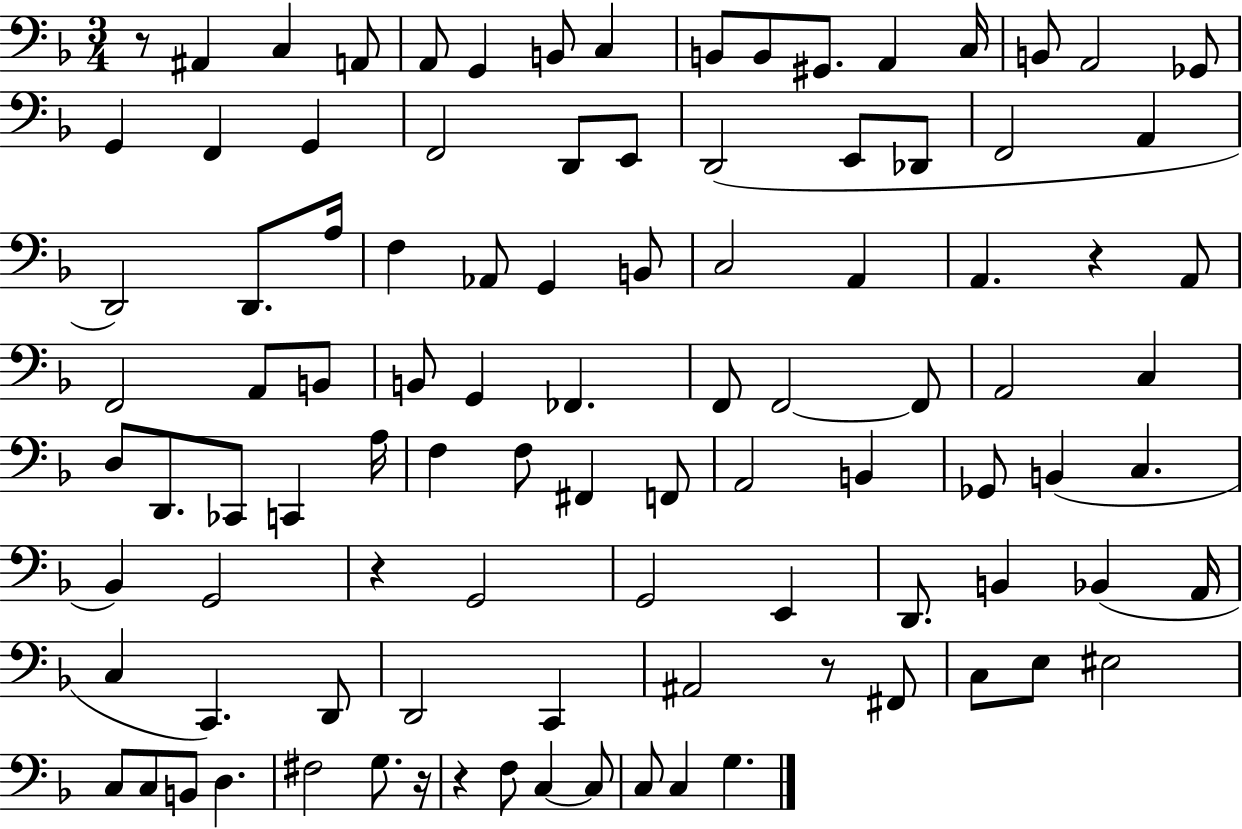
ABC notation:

X:1
T:
M:3/4
L:1/8
K:F clef=bass
z ^A,,2 C,2 =A,, | A,, G,,2 =B,, C,2 | =B,, =B,, ^G,,3/2 A,,2 C,/2 | =B,, A,,4 _G,, |
G,,2 F,,2 G,,2 | F,,4 D,, E,, | (D,,4 E,, _D,, | F,,4 A,,2 |
D,,4) D,,3/2 A,/2 | F,2 _A,, G,,2 =B,, | C,4 A,,2 | A,,3 z2 A,, |
F,,4 A,, =B,, | =B,, G,,2 _F,,3 | F,, F,,4- F,, | A,,4 C,2 |
D, D,,3/2 _C,, =C,,2 A,/2 | F,2 F, ^F,,2 =F,, | A,,4 =B,,2 | _G,, (=B,,2 C,3 |
B,,2) G,,4 | z2 G,,4 | G,,4 E,,2 | D,,3/2 =B,,2 (_B,,2 A,,/2 |
C,2 C,,3) D,, | D,,4 C,,2 | ^A,,4 z ^F,, | C, E, ^E,4 |
C, C, =B,, D,3 | ^F,4 G,3/2 z/2 | z2 F, C,2- C, | C, C,2 G,3 |]